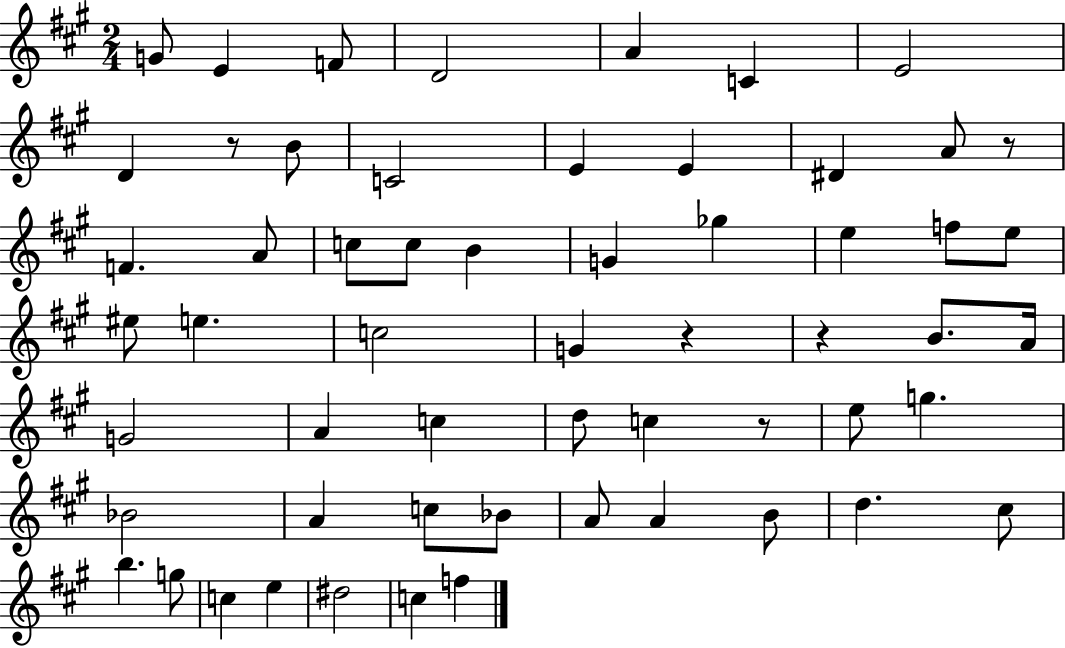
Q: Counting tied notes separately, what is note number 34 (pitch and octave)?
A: D5